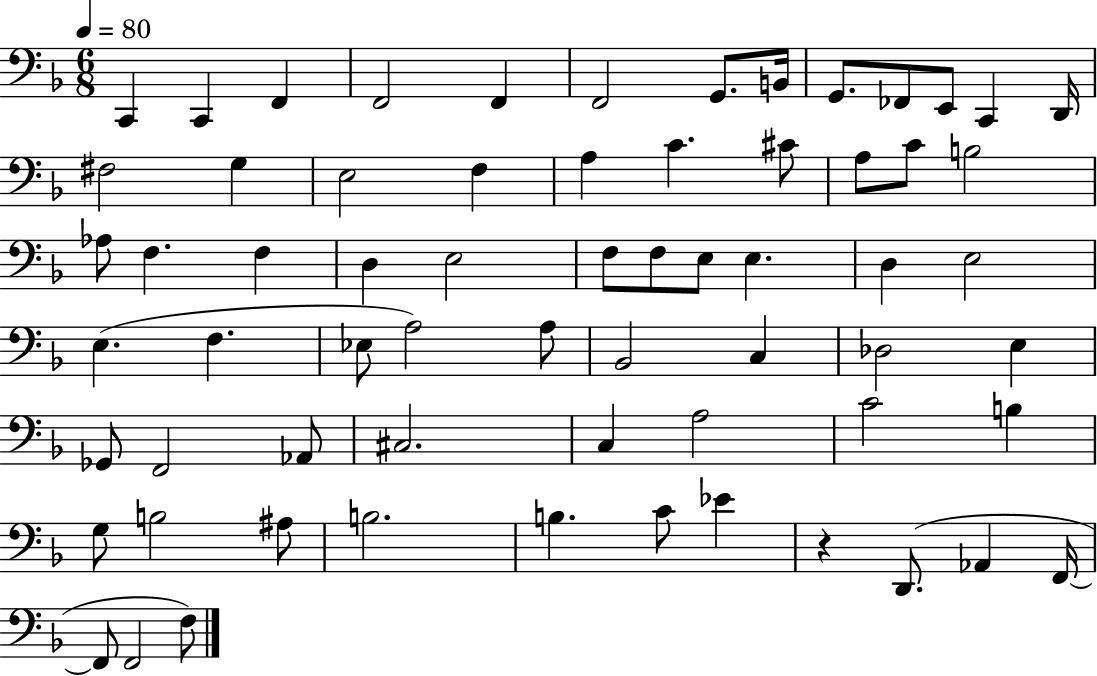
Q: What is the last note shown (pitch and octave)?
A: F3